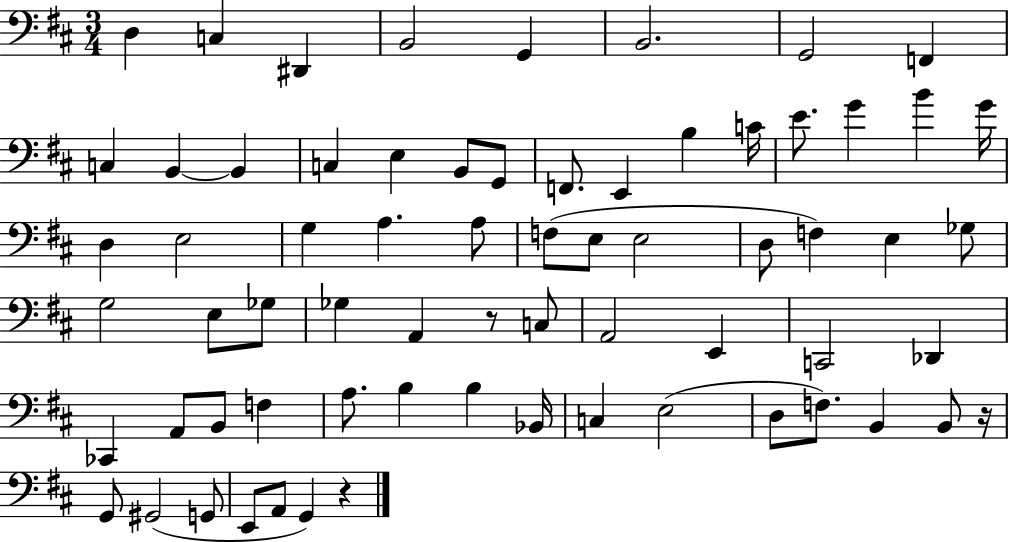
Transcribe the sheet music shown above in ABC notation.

X:1
T:
M:3/4
L:1/8
K:D clef=bass
D,2 =C,2 ^D,,2 | B,,4 G,,2 | B,,6 | G,,4 =F,,2 |
=C,2 B,,2- B,,2 | =C,2 E,2 B,, G,, | =F,,3/2 E,,2 B,2 =C/2 | E3/2 G2 B2 G/2 |
D,2 E,4 | G,2 A,3 A, | (=F, E, E,4 | D, =F,2) E,2 _G, |
G,4 E, _G, | _G,2 A,,2 z =C, | A,,4 E,,2 | =C,,4 _D,,2 |
_C,,2 A,, B,, =F,2 | A,3/2 B,2 B,2 _B,,/2 | =C,2 (E,4 | D, =F,3/2) B,,2 B,, z/2 |
G,, (^G,,4 =G,, | E,, A,, G,,2) z2 |]